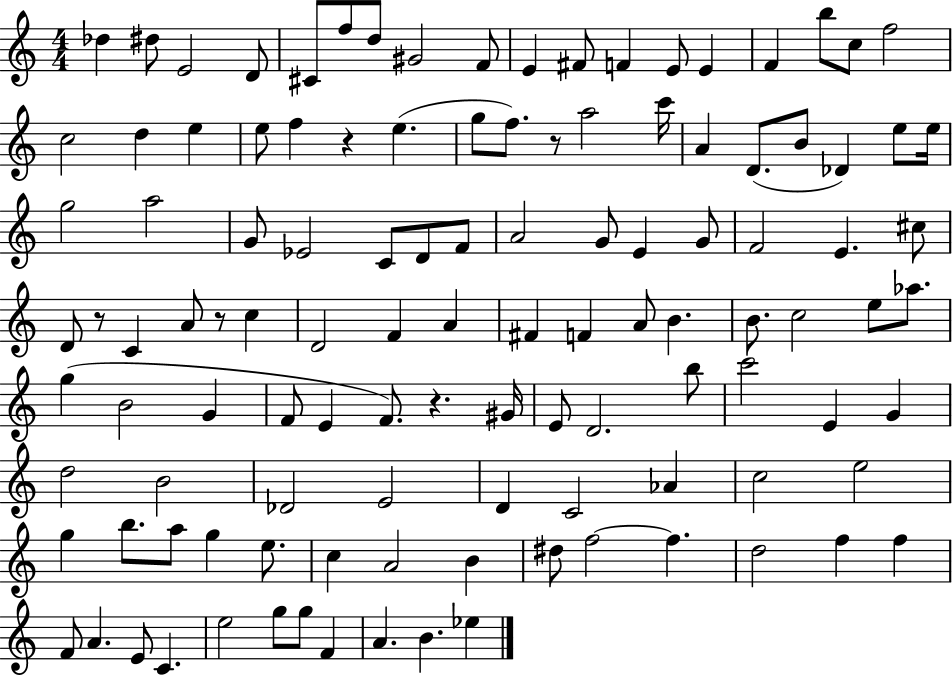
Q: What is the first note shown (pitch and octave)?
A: Db5